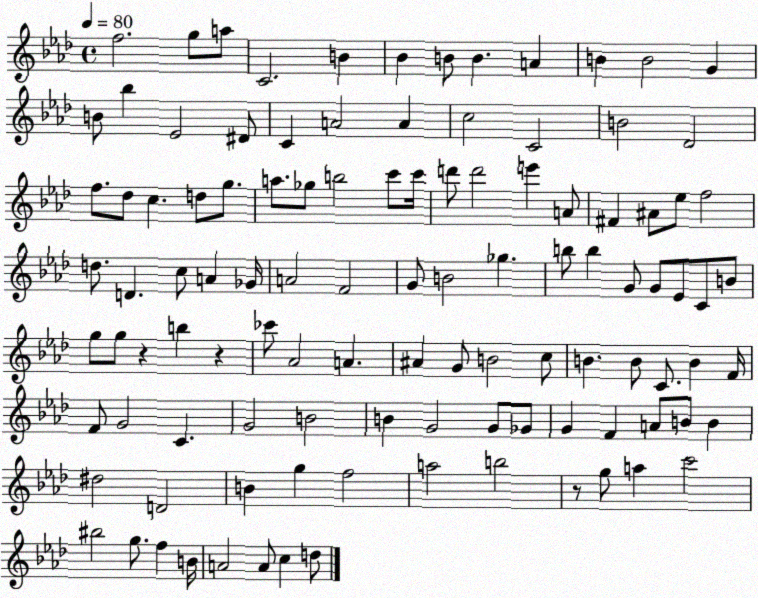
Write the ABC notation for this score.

X:1
T:
M:C
L:1/8
Q:1/4=80
K:Ab
f6 g =a | C6 =B2 | B2 =B =B3 =A2 | =B2 =B4 G2 |
=B _b2 E4 ^D | C2 =A4 =A2 | c4 C4 | =B4 D4 |
f3/2 d c3 =d g3/2 | =a3/2 _g =b4 c' c'/2 | =d' =d'4 =e'2 =A | ^F2 ^A e =f4 |
=d3/2 =D3 c =A2 _G/2 | =A4 F4 | G =B4 _g3 | =b =b2 G G E C =B |
g g z2 =b2 z2 | _c' A4 =A3 | ^A2 G =B4 c | =B3 =B C3/2 =B2 F/2 |
F G4 C3 | G4 =B4 | =B2 G4 G _G | G2 F2 =A =B =B2 |
^d4 =D4 | =B2 g2 f4 | =a4 =b4 | z g =a2 c'4 |
^b4 g3/2 f2 =B/2 | =A4 =A c2 =d |]